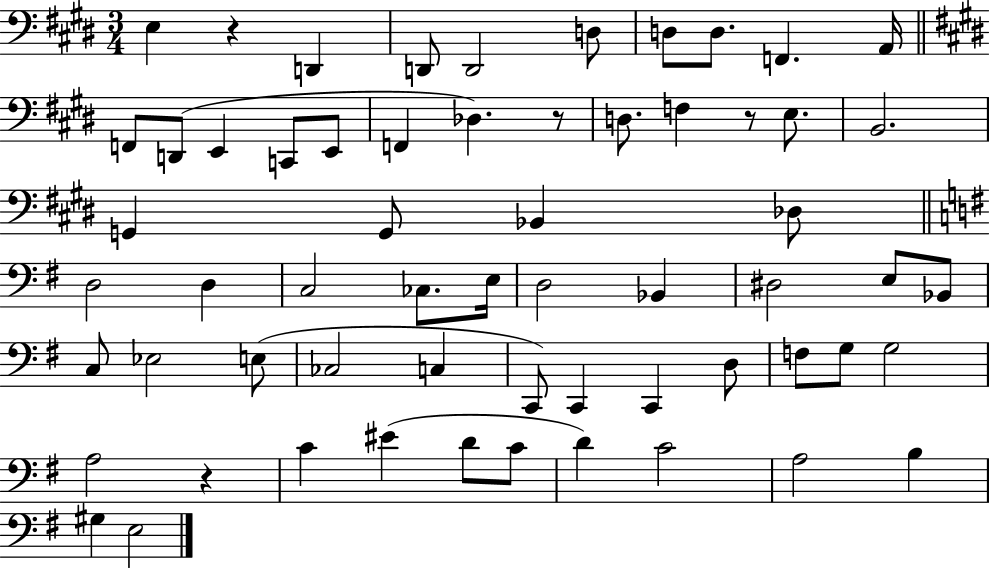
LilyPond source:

{
  \clef bass
  \numericTimeSignature
  \time 3/4
  \key e \major
  e4 r4 d,4 | d,8 d,2 d8 | d8 d8. f,4. a,16 | \bar "||" \break \key e \major f,8 d,8( e,4 c,8 e,8 | f,4 des4.) r8 | d8. f4 r8 e8. | b,2. | \break g,4 g,8 bes,4 des8 | \bar "||" \break \key g \major d2 d4 | c2 ces8. e16 | d2 bes,4 | dis2 e8 bes,8 | \break c8 ees2 e8( | ces2 c4 | c,8) c,4 c,4 d8 | f8 g8 g2 | \break a2 r4 | c'4 eis'4( d'8 c'8 | d'4) c'2 | a2 b4 | \break gis4 e2 | \bar "|."
}